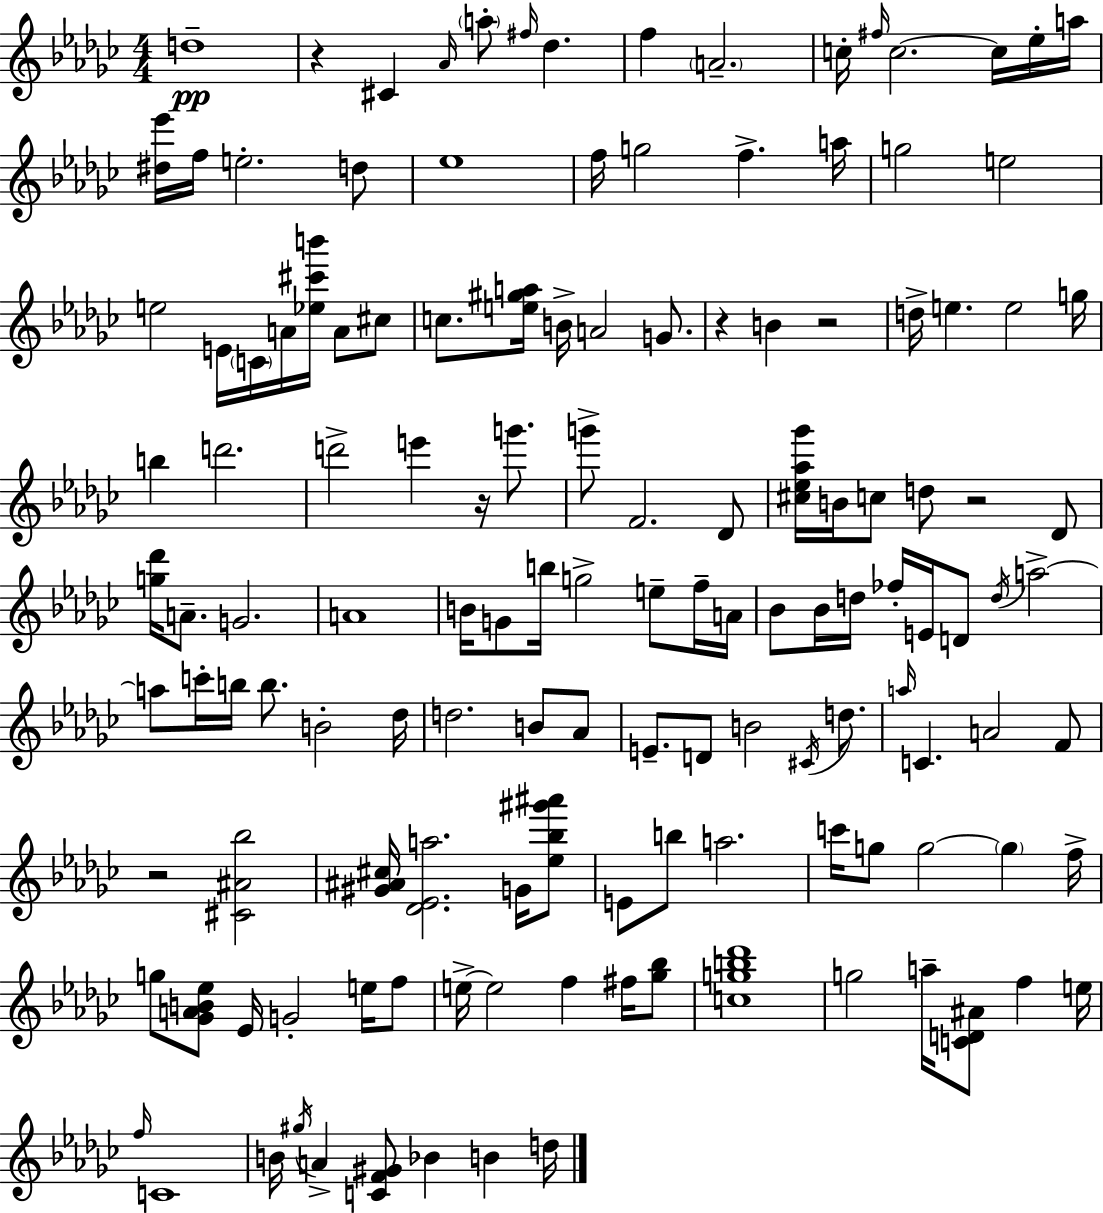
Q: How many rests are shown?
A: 6